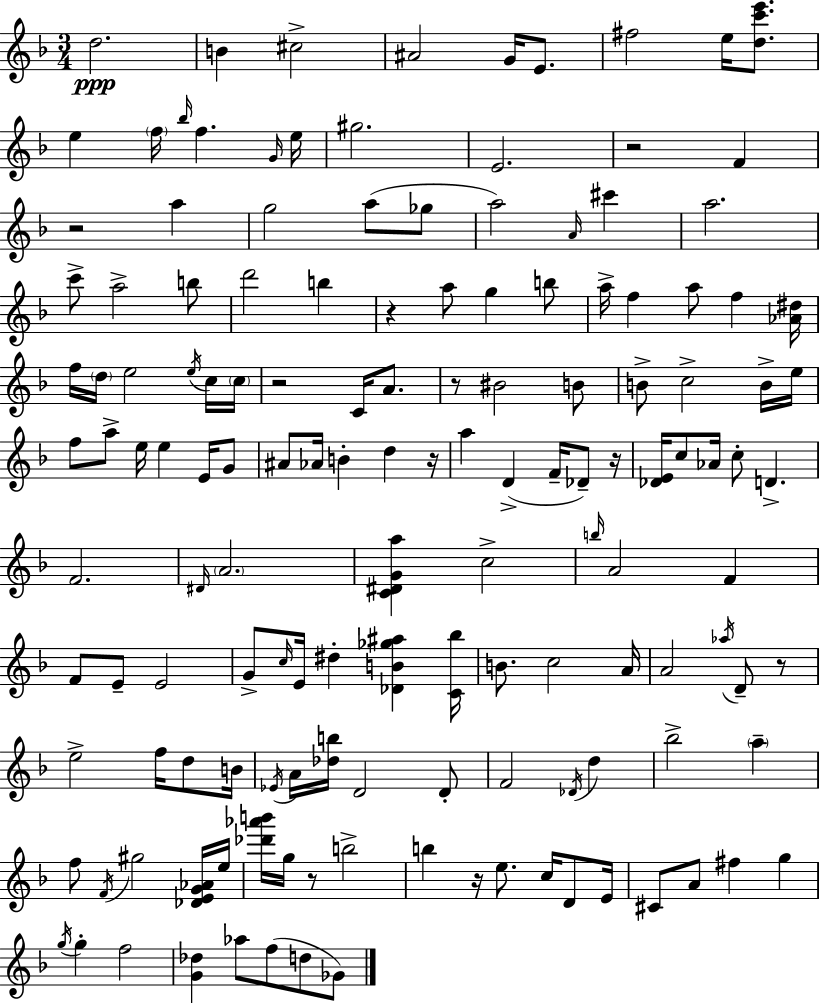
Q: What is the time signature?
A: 3/4